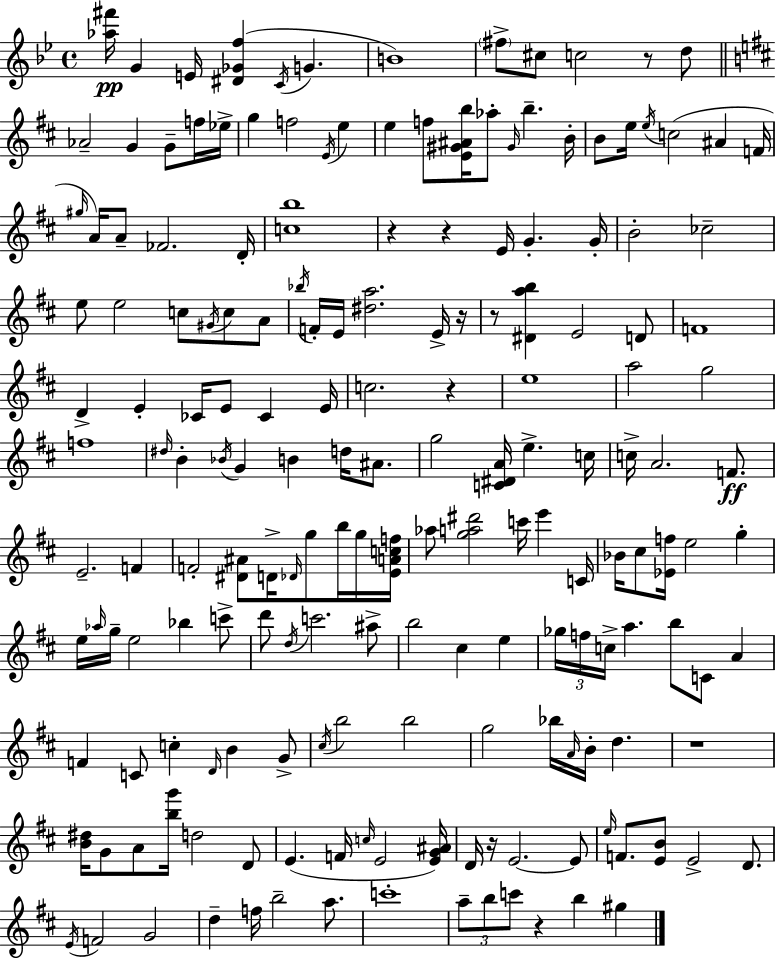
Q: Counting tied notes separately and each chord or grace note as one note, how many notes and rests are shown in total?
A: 179